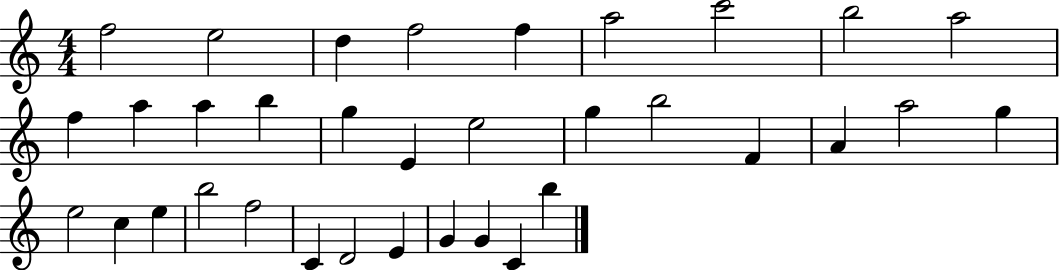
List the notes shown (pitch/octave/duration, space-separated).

F5/h E5/h D5/q F5/h F5/q A5/h C6/h B5/h A5/h F5/q A5/q A5/q B5/q G5/q E4/q E5/h G5/q B5/h F4/q A4/q A5/h G5/q E5/h C5/q E5/q B5/h F5/h C4/q D4/h E4/q G4/q G4/q C4/q B5/q